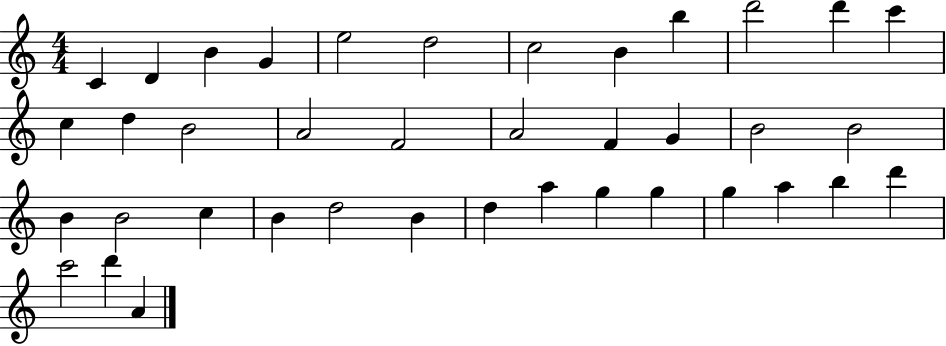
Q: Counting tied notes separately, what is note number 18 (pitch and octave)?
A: A4